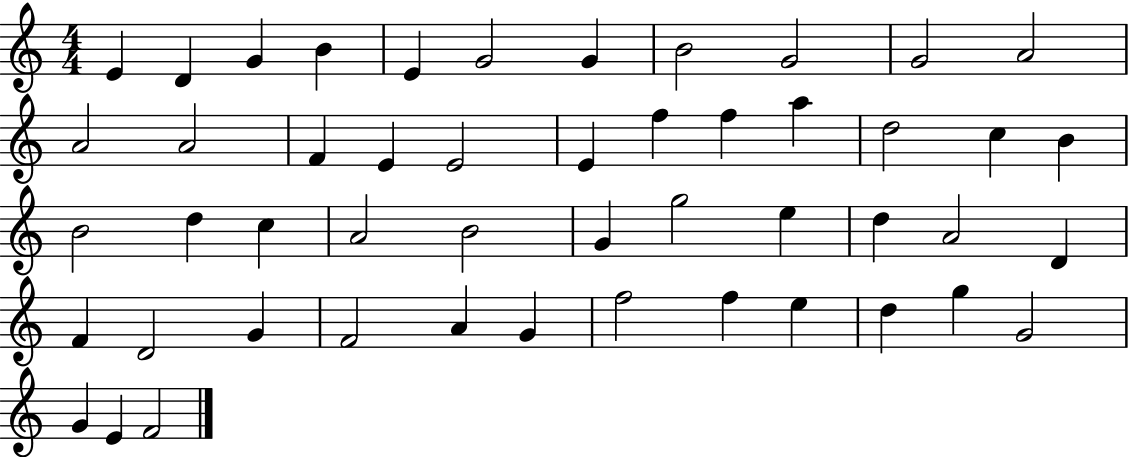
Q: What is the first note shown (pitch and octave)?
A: E4